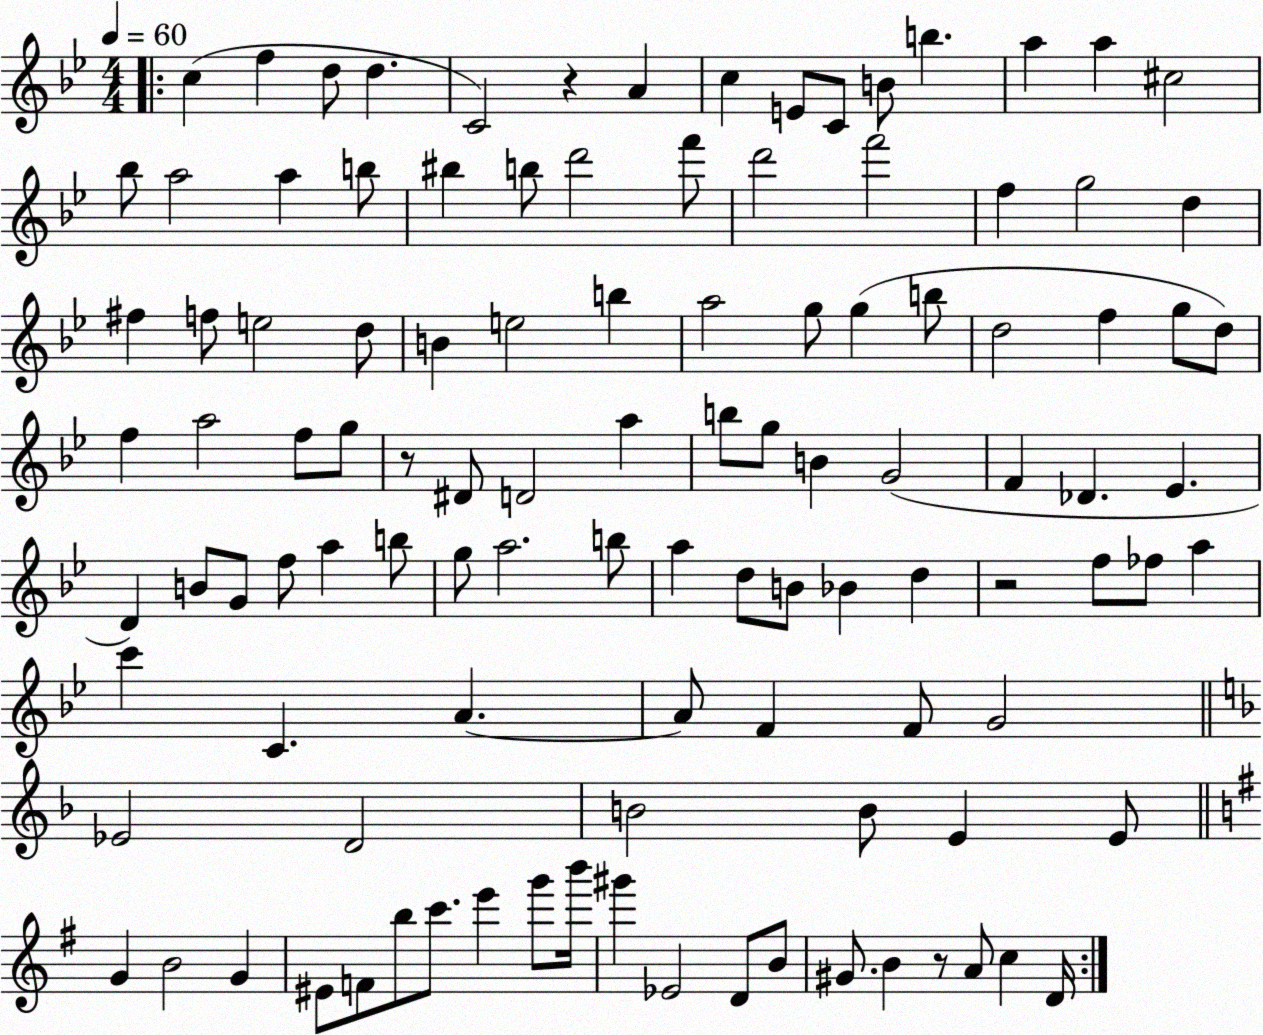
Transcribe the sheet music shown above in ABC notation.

X:1
T:
M:4/4
L:1/8
Q:1/4=60
K:Bb
|: (c2 f2 d d3 | C4) z2 A2 | c2 =E C =B =b3 | a2 a2 ^c4 |
b a4 a2 =b | ^b2 =b d'4 f' | d'4 f'4 | f2 g4 d2 |
^f2 =f =e4 d | =B2 =e4 =b2 | a4 g (g2 =b | d4 f2 g d) |
f2 a4 f g | z ^D =D4 a2 | =b g =B2 (G4 | F2 _D3 E3 |
D2) =B G f a2 =b | g a6 =b | a2 d =B _B2 d2 | z4 f _f a2 |
c'2 C3 A3- | A F2 F G4 ||
K:F
_E4 D4 | =B4 =B E2 E ||
K:G
G2 B4 G2 | ^E =F b c'3/2 =e'2 g' b'/2 | ^g'2 _E4 D B | ^G3/2 B2 z A c2 D/2 :|